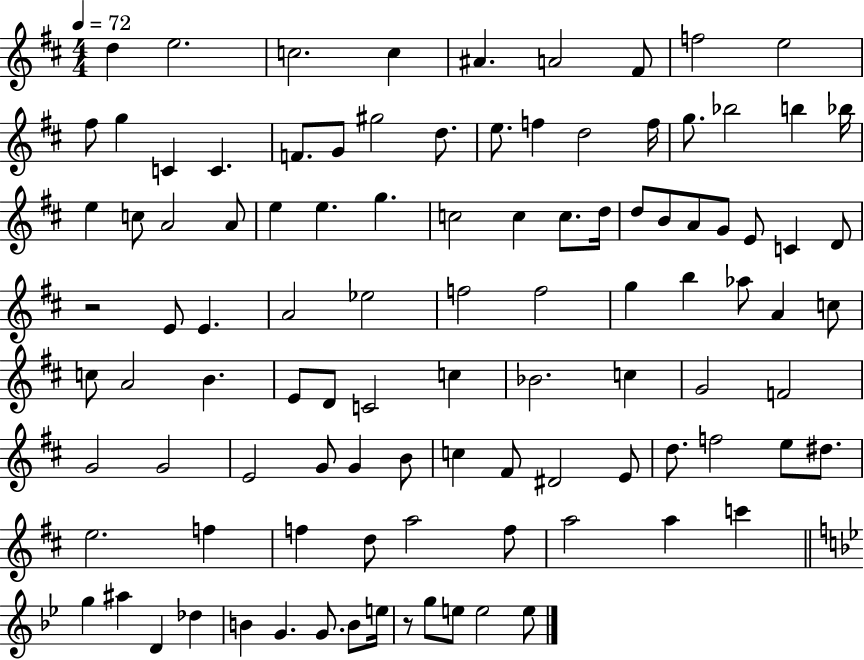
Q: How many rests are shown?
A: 2